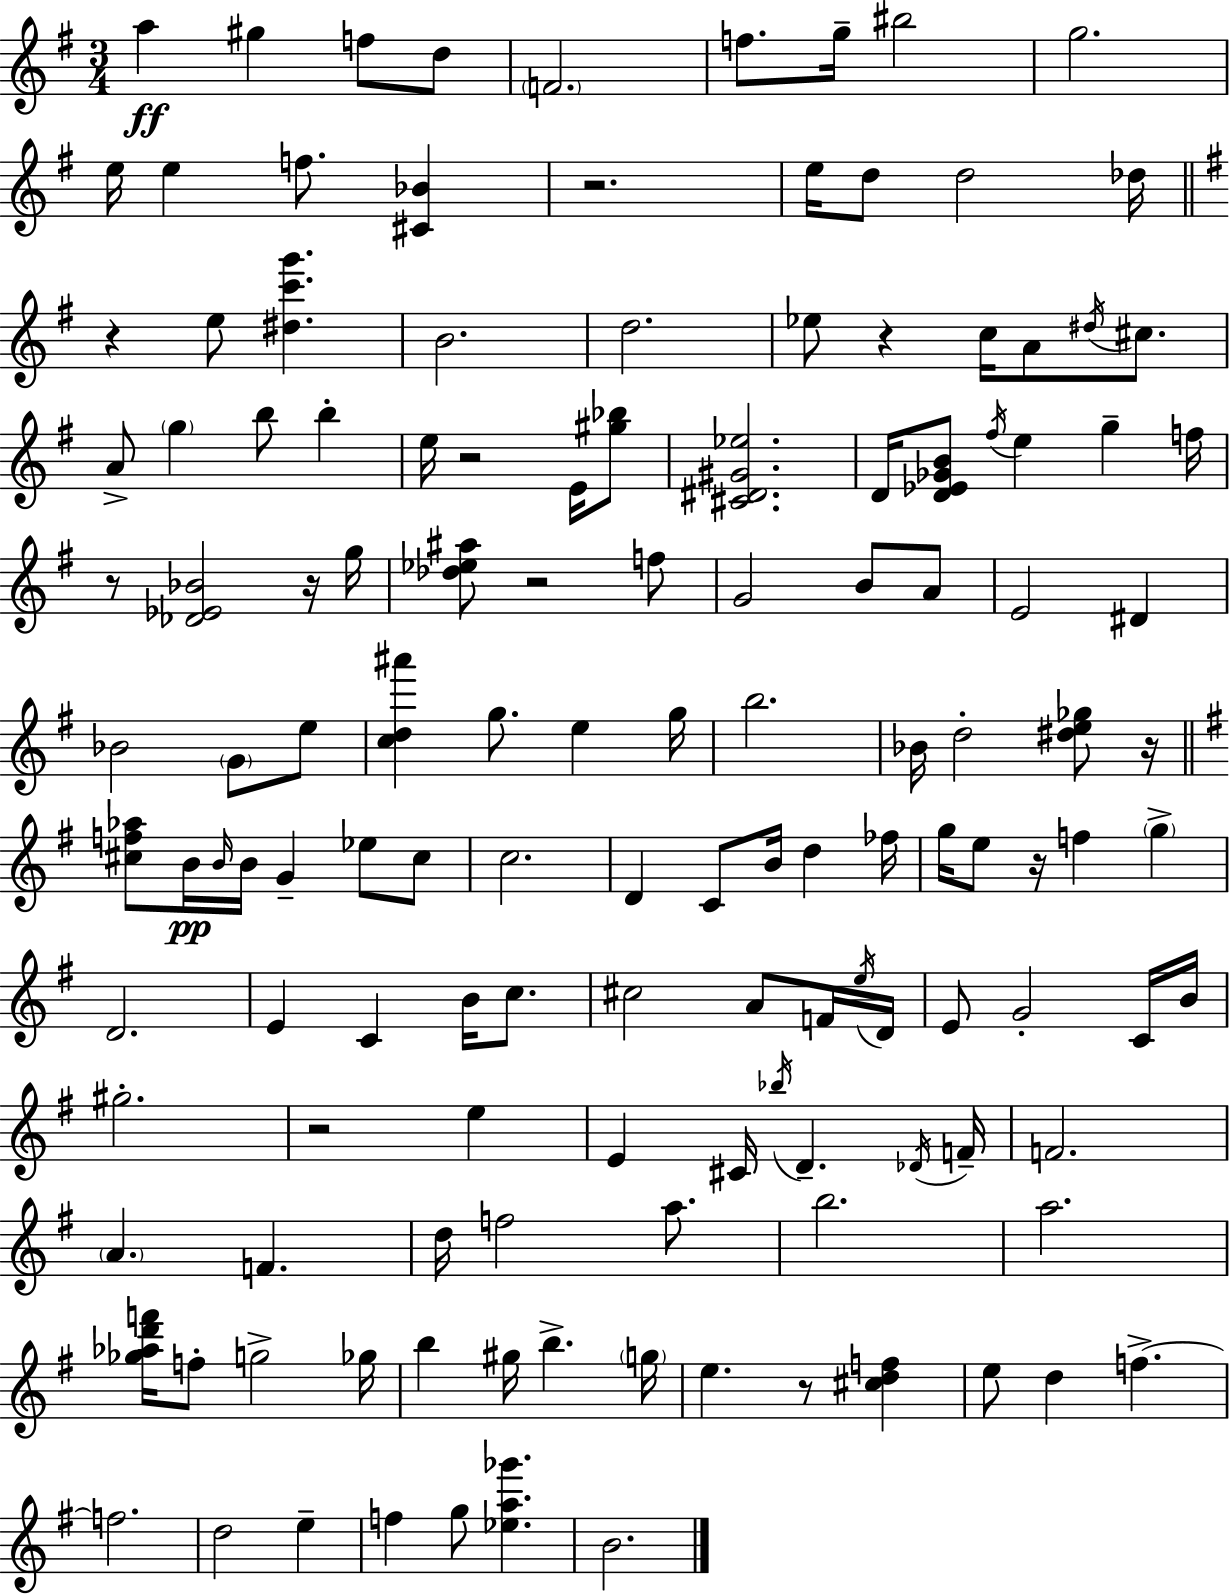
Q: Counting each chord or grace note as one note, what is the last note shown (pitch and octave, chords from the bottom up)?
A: B4